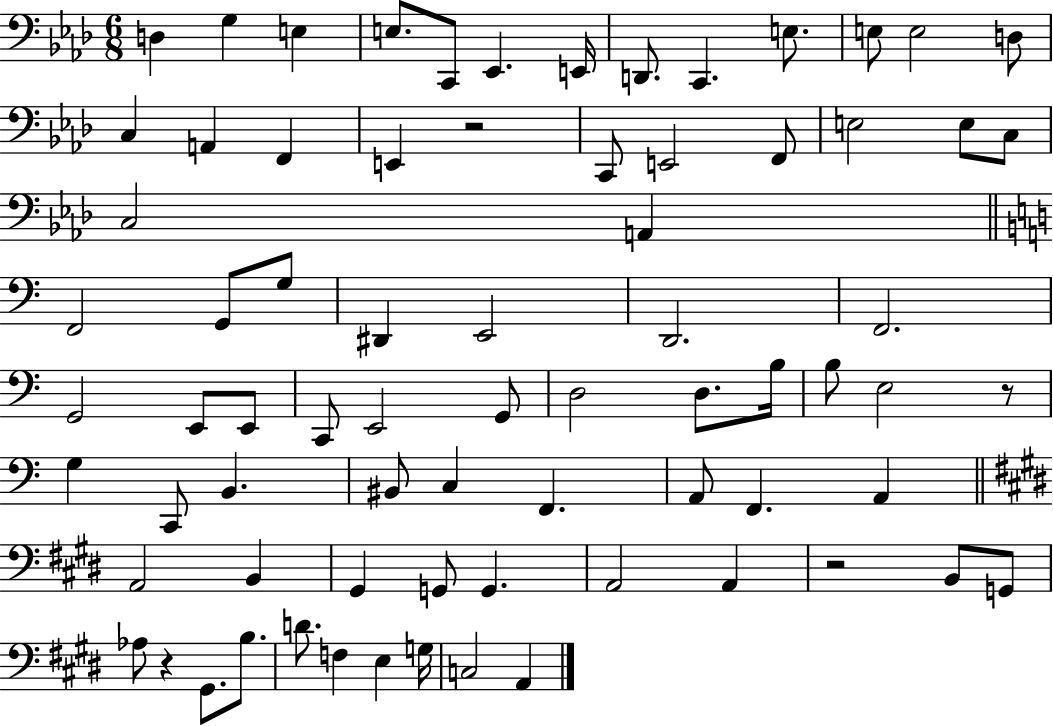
X:1
T:
M:6/8
L:1/8
K:Ab clef=bass
=D,2 G,2 =E,2 | =E,3/2 C,, _E,,3 =E,,/2 | =D,,3/2 C,,3 =E,3/2 | =E, =E,4 =D, |
C,2 =A,,2 F,,2 | =E,,2 z4 | C,, =E,,4 F,, | =E,4 =E, C, |
C,4 =A,,2 ||
K:Am clef=bass
F,,4 G,, G, | ^D,,2 E,,4 | D,,6 | F,,6 |
G,,4 E,, E,, | C,, E,,4 G,, | D,4 D,3/2 B,/2 | B, E,4 z |
G,2 C,, B,,3 | ^B,, C,2 F,,3 | A,, F,,3 A,,2 ||
K:E clef=bass
A,,4 B,,2 | G,,2 =G,, =G,,3 | A,,4 A,,2 | z4 B,, =G,, |
_A, z2 G,,3/2 B,3/2 | =D3/2 =F,2 E,2 =G,/2 | =C,4 A,,2 |]